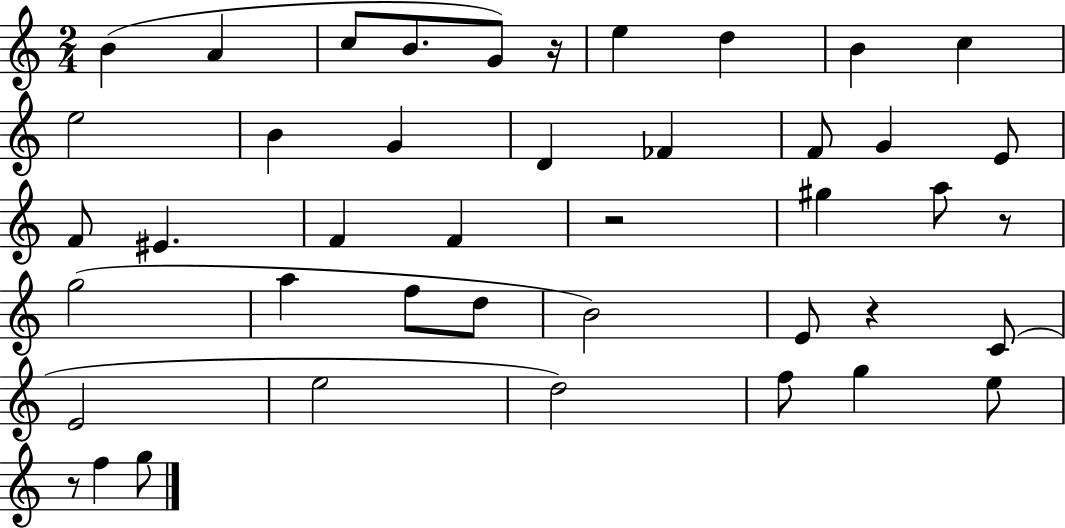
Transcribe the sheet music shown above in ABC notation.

X:1
T:
M:2/4
L:1/8
K:C
(B2 A2 | c B3/2 G) z/2 | e2 d2 | B2 c2 |
e4 | B2 G2 | D2 _F2 | F G2 E |
F ^E3 | F2 F2 | z4 | ^g2 a z |
(g4 | a2 f d | B4) | E z2 (C |
E4 | e4 | d4) | f g2 e |
z f2 g |]